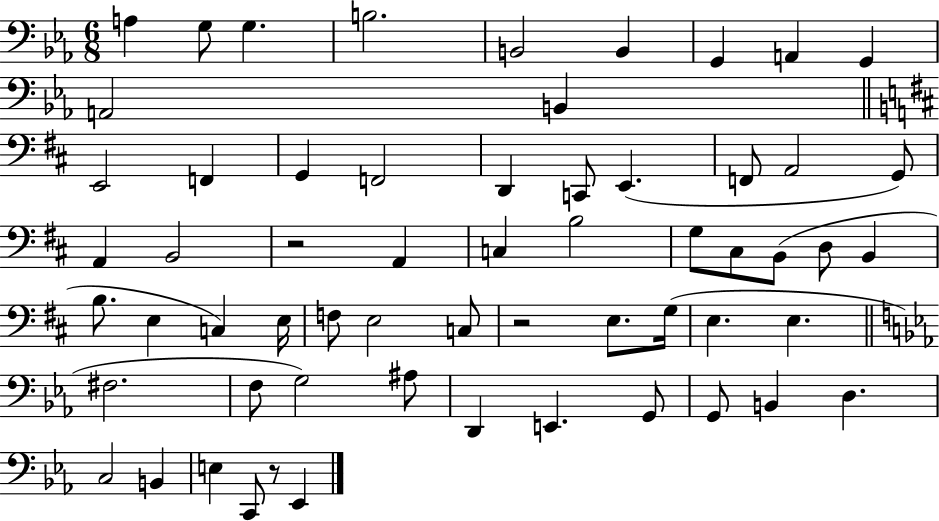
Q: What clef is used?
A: bass